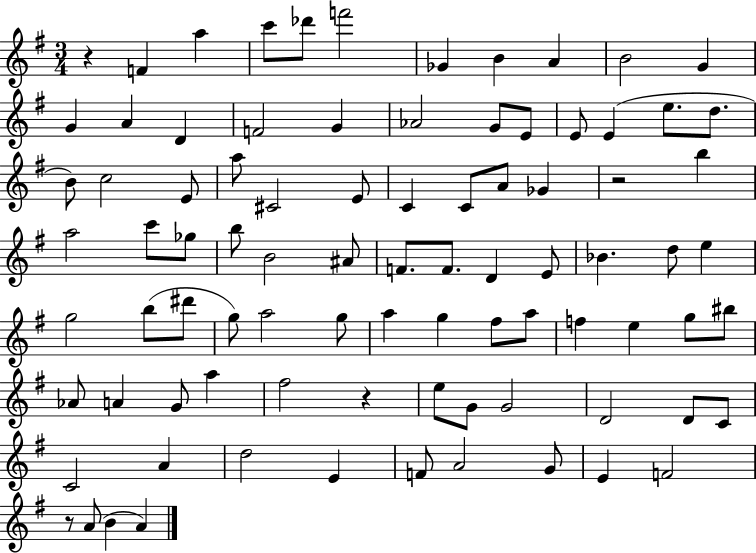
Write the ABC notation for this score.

X:1
T:
M:3/4
L:1/8
K:G
z2 =F2 a2 | c' _d' =f'4 | _G2 B2 A2 | B4 G2 |
G2 A2 D2 | =F4 G2 | _A4 G E | E (E2 e3/2 d3/2 |
B) c4 E | a ^C4 E | C2 C A _G2 | z4 b2 |
a4 c' _g | b B4 ^A | =F3/2 =F3/2 D2 E | _B3 d e2 |
g4 (b ^d' | g) a4 g | a2 g2 f a | =f2 e2 g ^b |
_A =A2 G =a2 | f4 z2 | e G G4 | D4 D C |
C4 A2 | d4 E2 | =F A4 G | E2 =F4 |
z (A B2 A2) |]